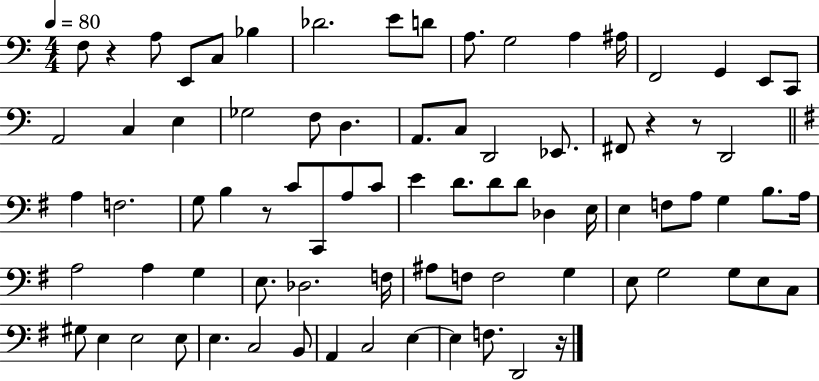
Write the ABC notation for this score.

X:1
T:
M:4/4
L:1/8
Q:1/4=80
K:C clef=bass
F, z2 A, E,, C, _B,2 | _D6 E =D | A,3/2 G,4 A,2 ^A,/2 | F,,4 G,,2 E,, C,, |
A,,4 C,2 E,2 | _G,4 F, D,3 | A,,3/2 C, D,,4 _E,,3/2 | ^F,, z2 z D,,4 ||
K:G clef=bass
A,2 =F,6 | G, B,2 z C C,, A, C | E2 D3/2 D D _D,2 E,/2 | E,2 =F, A, G,2 B,3/2 A,/2 |
A,4 A,2 G,2 | E,3/2 _D,6 =F,/2 | ^A, =F, =F,4 G,2 | E, G,4 G, E, C, |
^G, E,2 E,4 E, | E,3 C,4 B,, | A,,2 C,4 E,2- | E,2 =F,3/2 D,,4 z/2 |]